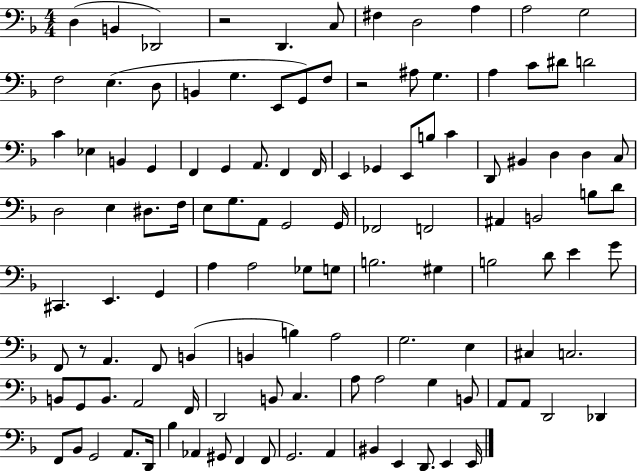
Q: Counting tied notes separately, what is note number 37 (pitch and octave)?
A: B3